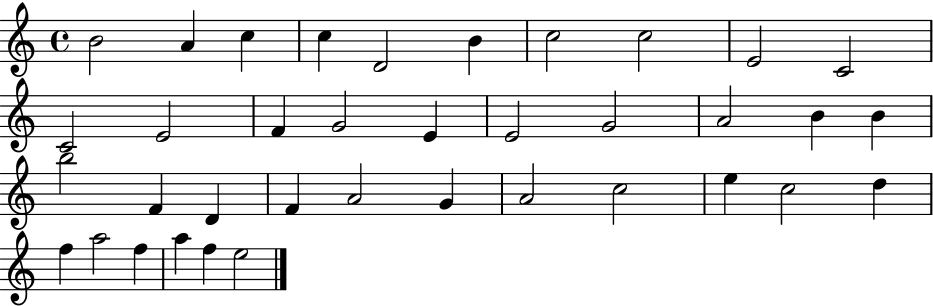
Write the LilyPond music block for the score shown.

{
  \clef treble
  \time 4/4
  \defaultTimeSignature
  \key c \major
  b'2 a'4 c''4 | c''4 d'2 b'4 | c''2 c''2 | e'2 c'2 | \break c'2 e'2 | f'4 g'2 e'4 | e'2 g'2 | a'2 b'4 b'4 | \break b''2 f'4 d'4 | f'4 a'2 g'4 | a'2 c''2 | e''4 c''2 d''4 | \break f''4 a''2 f''4 | a''4 f''4 e''2 | \bar "|."
}